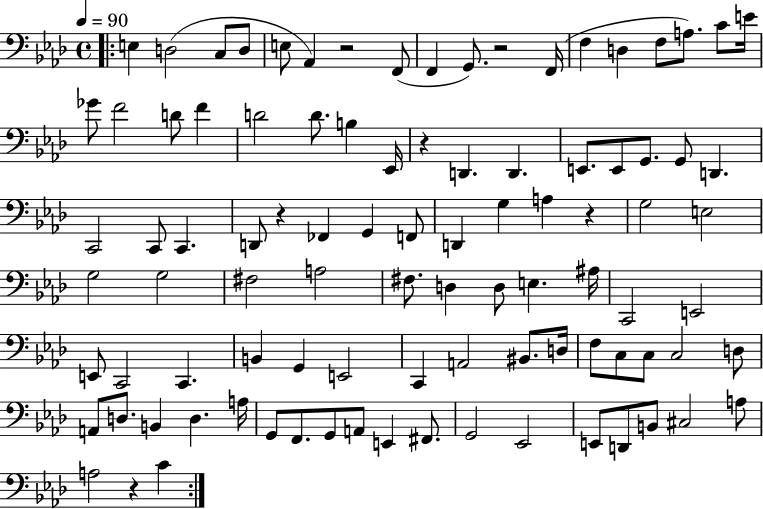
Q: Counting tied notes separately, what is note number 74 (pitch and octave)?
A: A3